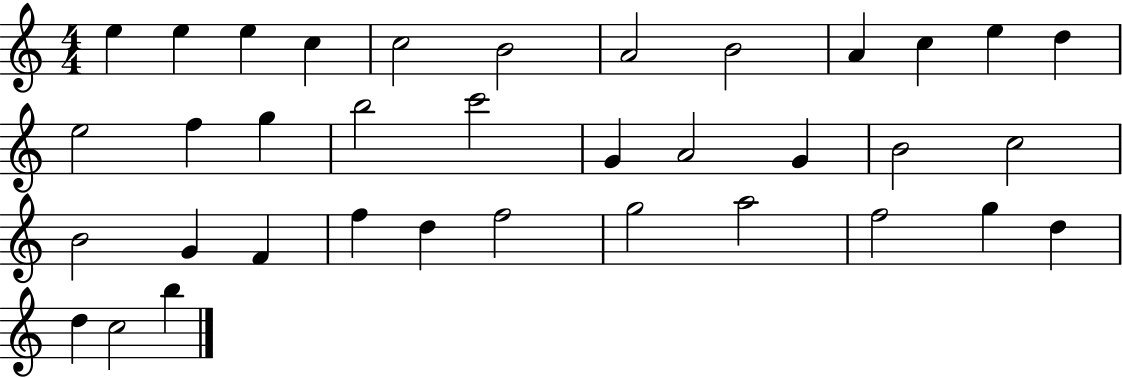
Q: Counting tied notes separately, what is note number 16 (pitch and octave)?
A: B5